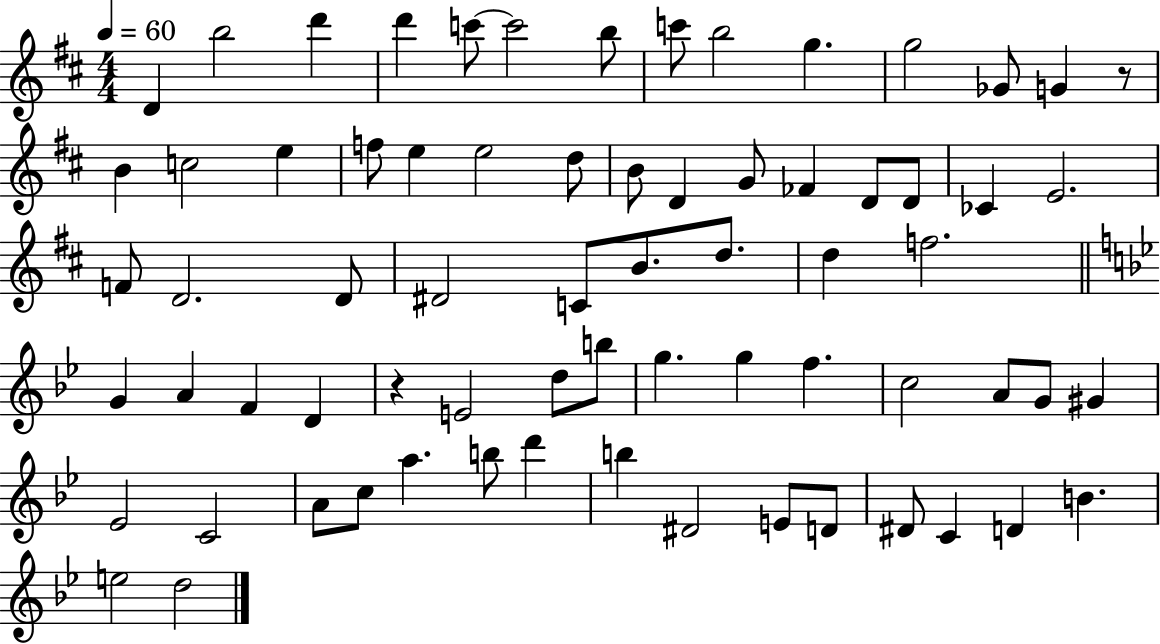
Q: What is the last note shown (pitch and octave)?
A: D5